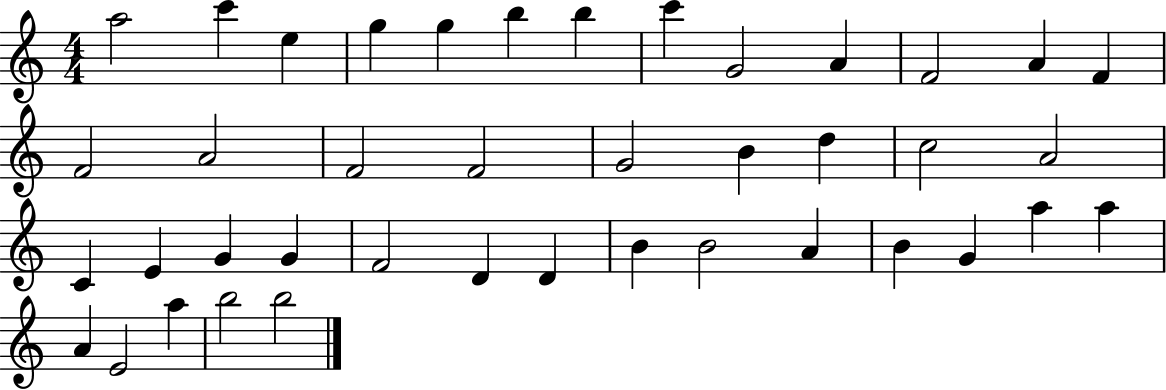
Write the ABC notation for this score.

X:1
T:
M:4/4
L:1/8
K:C
a4 c'2 e2 | g2 g2 b2 b2 | c'2 G4 A2 | F4 A2 F2 |
F4 A4 | F4 F4 | G4 B2 d2 | c4 A4 |
C2 E2 G2 G2 | F4 D2 D2 | B2 B4 A2 | B2 G2 a2 a2 |
A2 E4 a2 | b4 b4 |]